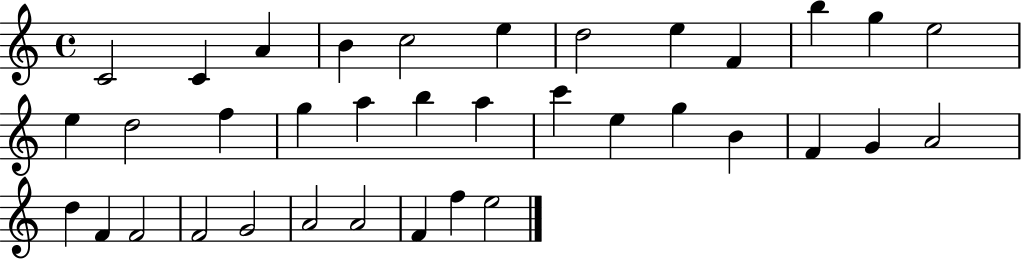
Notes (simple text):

C4/h C4/q A4/q B4/q C5/h E5/q D5/h E5/q F4/q B5/q G5/q E5/h E5/q D5/h F5/q G5/q A5/q B5/q A5/q C6/q E5/q G5/q B4/q F4/q G4/q A4/h D5/q F4/q F4/h F4/h G4/h A4/h A4/h F4/q F5/q E5/h